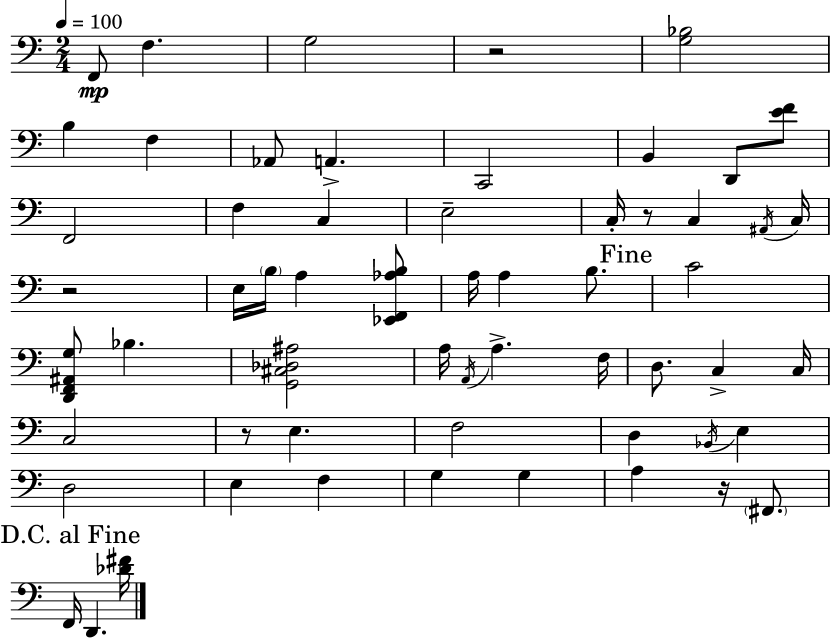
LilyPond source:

{
  \clef bass
  \numericTimeSignature
  \time 2/4
  \key c \major
  \tempo 4 = 100
  f,8\mp f4. | g2 | r2 | <g bes>2 | \break b4 f4 | aes,8 a,4.-> | c,2 | b,4 d,8 <e' f'>8 | \break f,2 | f4 c4 | e2-- | c16-. r8 c4 \acciaccatura { ais,16 } c16 | \break r2 | e16 \parenthesize b16 a4 <ees, f, aes b>8 | a16 a4 b8. | \once \override Score.RehearsalMark.break-visibility = #begin-of-line-invisible \once \override Score.RehearsalMark.self-alignment-X = #RIGHT \mark "Fine" c'2 | \break <d, f, ais, g>8 bes4. | <g, cis des ais>2 | a16 \acciaccatura { a,16 } a4.-> f16 | d8. c4-> c16 | \break c2 | r8 e4. | f2 | d4 \acciaccatura { bes,16 } e4 | \break d2 | e4 f4 | g4 g4 | a4 r16 \parenthesize fis,8. | \break f,16 d,4. <des' fis'>16 | \once \override Score.RehearsalMark.break-visibility = #begin-of-line-invisible \once \override Score.RehearsalMark.self-alignment-X = #RIGHT \mark "D.C. al Fine" \bar "|."
}